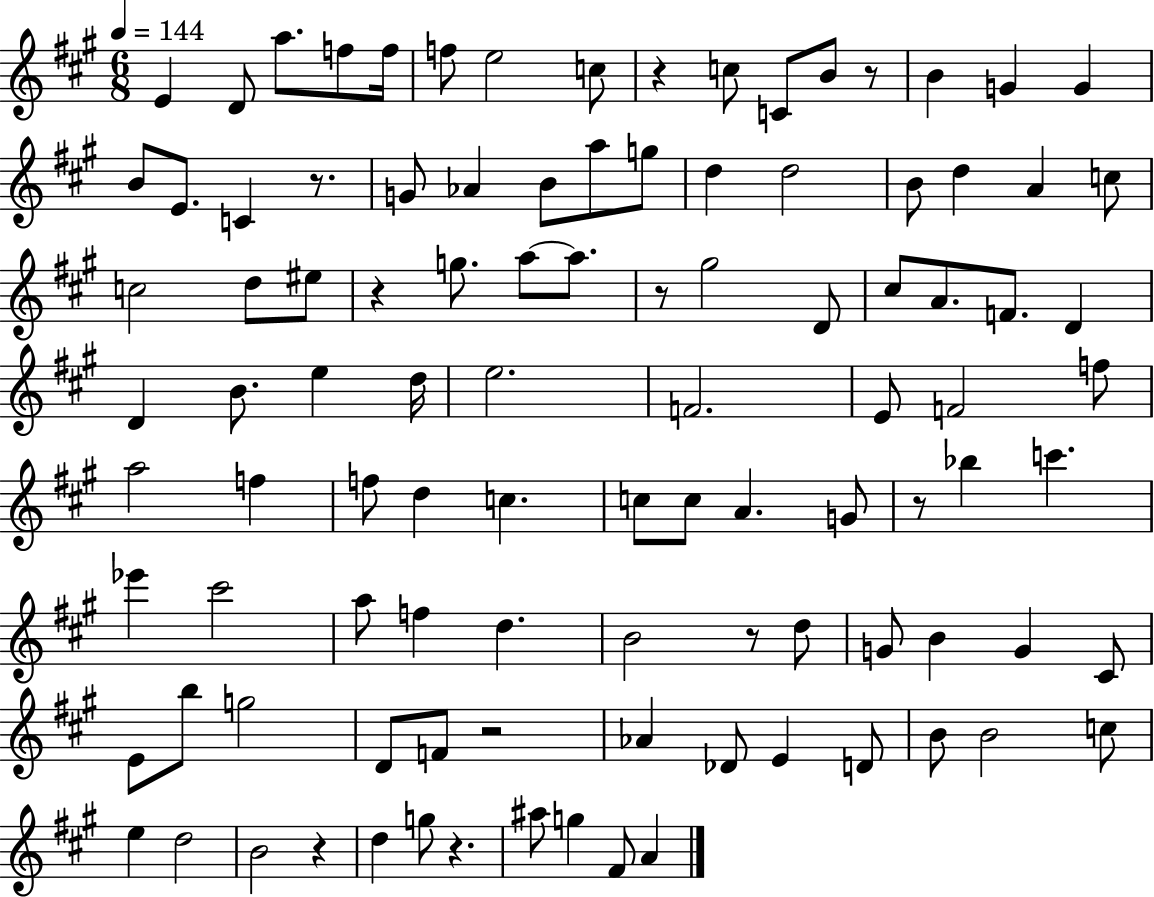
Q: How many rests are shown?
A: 10